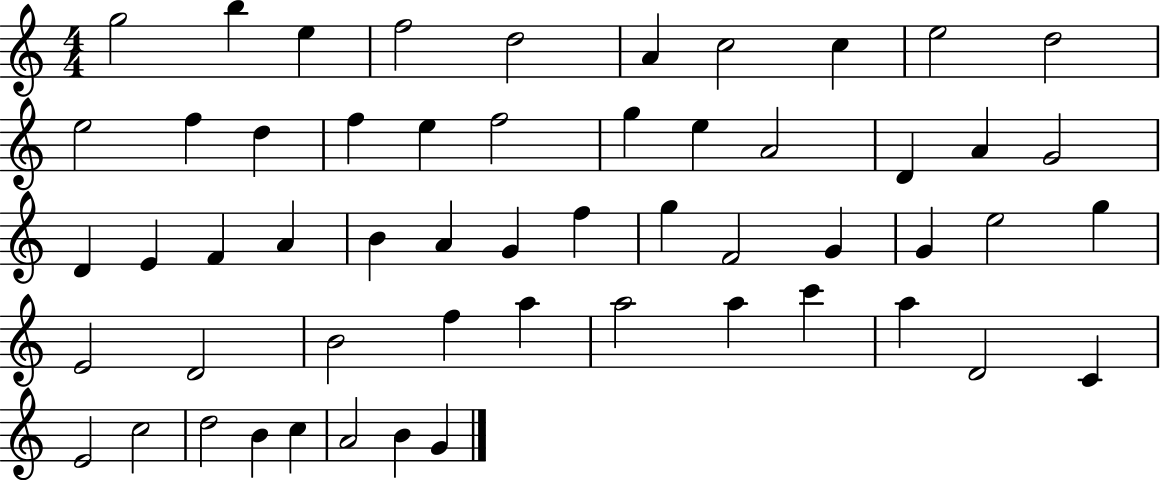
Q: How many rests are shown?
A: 0